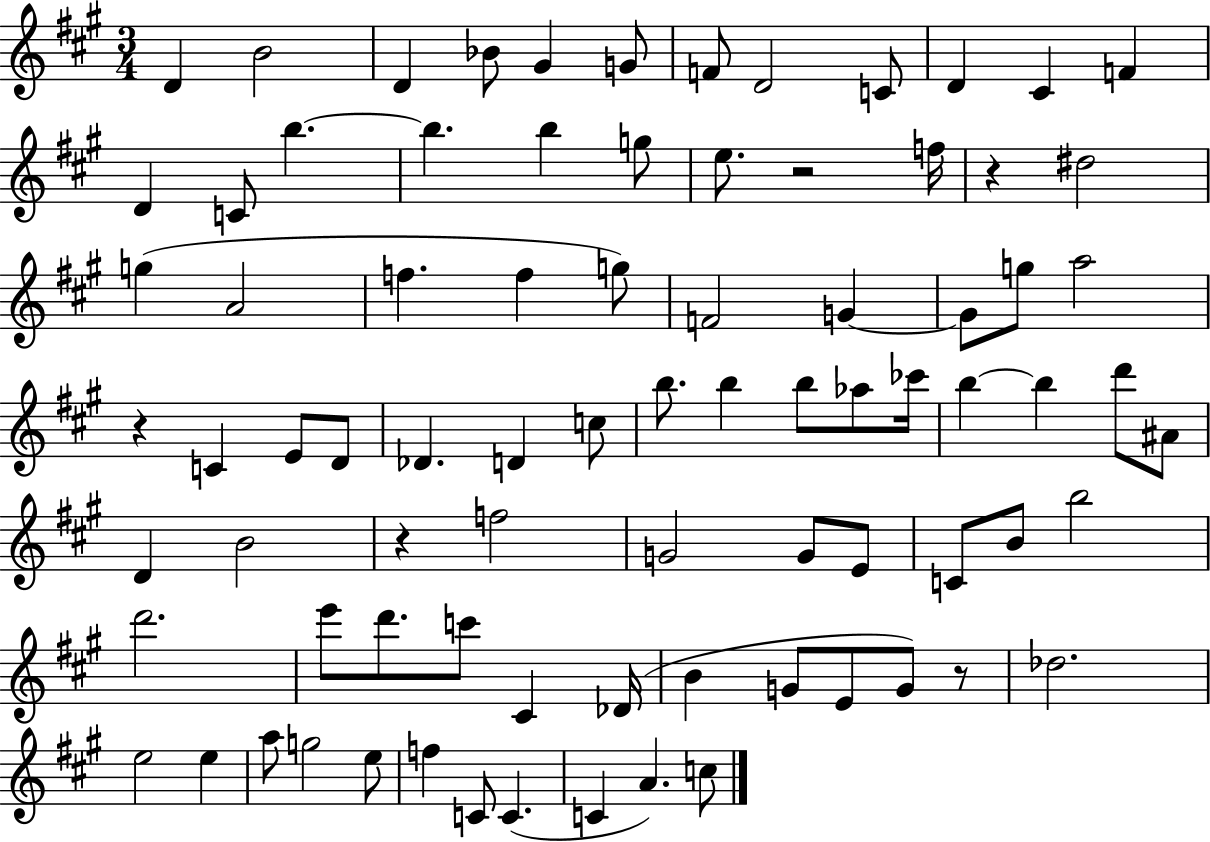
{
  \clef treble
  \numericTimeSignature
  \time 3/4
  \key a \major
  d'4 b'2 | d'4 bes'8 gis'4 g'8 | f'8 d'2 c'8 | d'4 cis'4 f'4 | \break d'4 c'8 b''4.~ | b''4. b''4 g''8 | e''8. r2 f''16 | r4 dis''2 | \break g''4( a'2 | f''4. f''4 g''8) | f'2 g'4~ | g'8 g''8 a''2 | \break r4 c'4 e'8 d'8 | des'4. d'4 c''8 | b''8. b''4 b''8 aes''8 ces'''16 | b''4~ b''4 d'''8 ais'8 | \break d'4 b'2 | r4 f''2 | g'2 g'8 e'8 | c'8 b'8 b''2 | \break d'''2. | e'''8 d'''8. c'''8 cis'4 des'16( | b'4 g'8 e'8 g'8) r8 | des''2. | \break e''2 e''4 | a''8 g''2 e''8 | f''4 c'8 c'4.( | c'4 a'4.) c''8 | \break \bar "|."
}